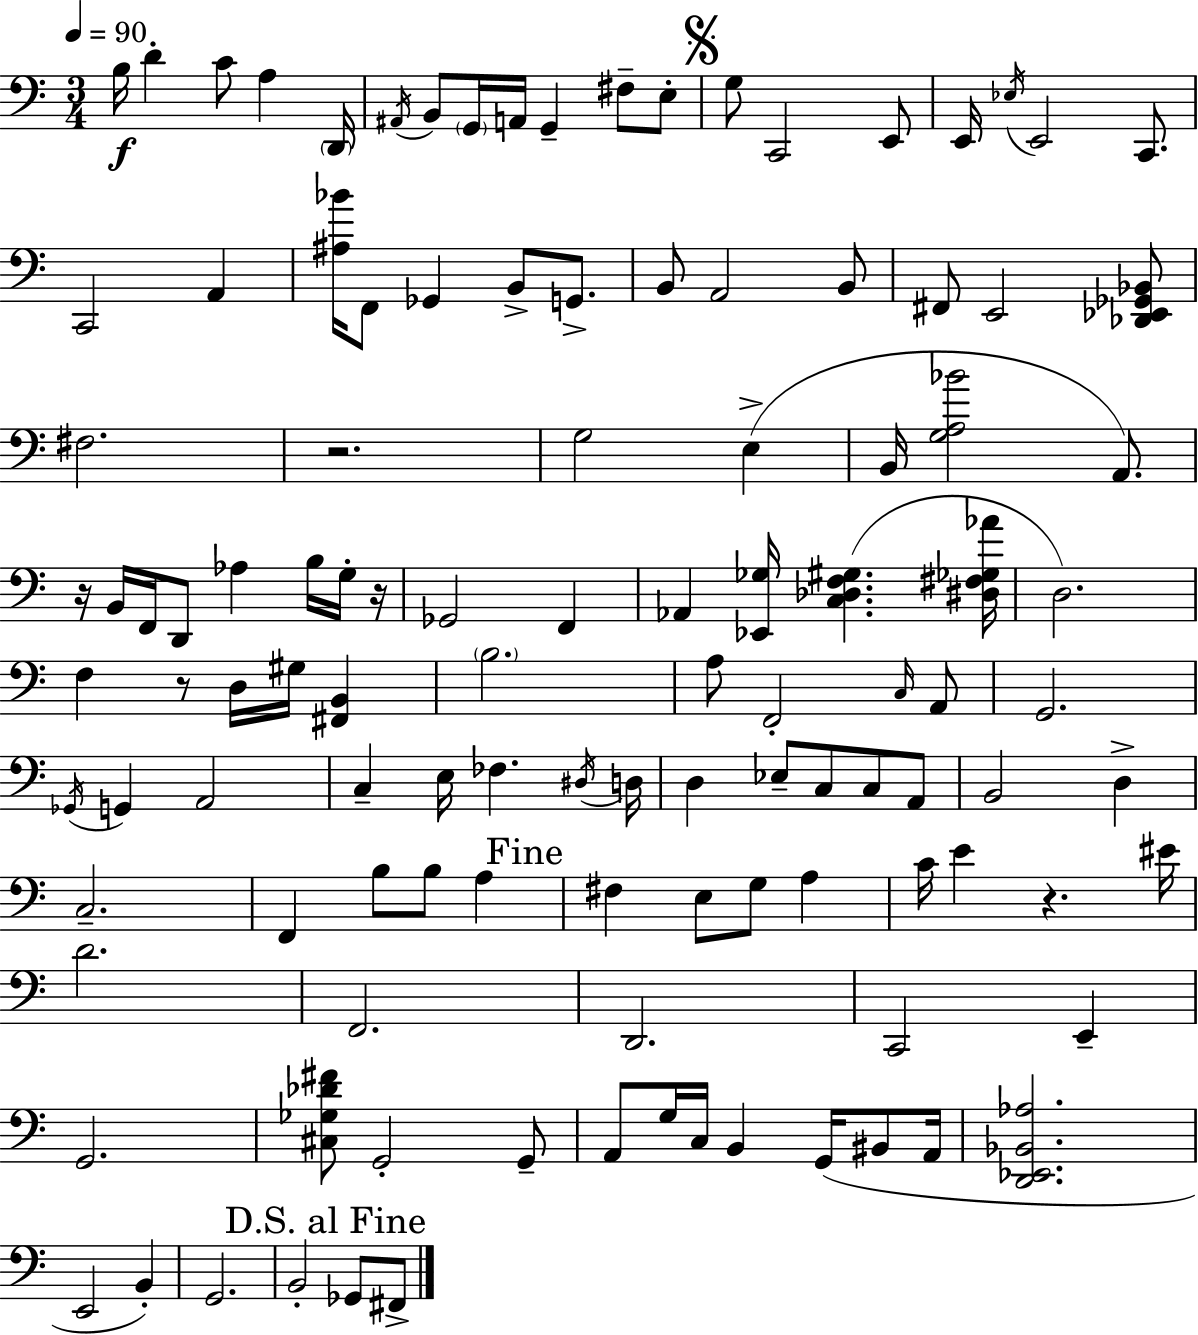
{
  \clef bass
  \numericTimeSignature
  \time 3/4
  \key a \minor
  \tempo 4 = 90
  b16\f d'4-. c'8 a4 \parenthesize d,16 | \acciaccatura { ais,16 } b,8 \parenthesize g,16 a,16 g,4-- fis8-- e8-. | \mark \markup { \musicglyph "scripts.segno" } g8 c,2 e,8 | e,16 \acciaccatura { ees16 } e,2 c,8. | \break c,2 a,4 | <ais bes'>16 f,8 ges,4 b,8-> g,8.-> | b,8 a,2 b,8 | fis,8 e,2 <des, ees, ges, bes,>8 | \break fis2. | r2. | g2 e4->( | b,16 <g a bes'>2 a,8.) | \break r16 b,16 f,16 d,8 aes4 b16 g16-. r16 | ges,2 f,4 | aes,4 <ees, ges>16 <c des f gis>4.( <dis fis ges aes'>16 | d2.) | \break f4 r8 d16 gis16 <fis, b,>4 | \parenthesize b2. | a8 f,2-. \grace { c16 } a,8 | g,2. | \break \acciaccatura { ges,16 } g,4 a,2 | c4-- e16 fes4. \acciaccatura { dis16 } d16 | d4 ees8-- c8 c8 a,8 | b,2 d4-> | \break c2.-- | f,4 b8 b8 a4 | \once \override Score.RehearsalMark.break-visibility = #begin-of-line-invisible \once \override Score.RehearsalMark.self-alignment-X = #RIGHT \mark "Fine" fis4 e8 g8 a4 | c'16 e'4 r4. eis'16 | \break d'2. | f,2. | d,2. | c,2 e,4-- | \break g,2. | <cis ges des' fis'>8 g,2-. g,8-- | a,8 g16 c16 b,4 g,16( bis,8 a,16 | <d, ees, bes, aes>2. | \break e,2 b,4-.) | g,2. | b,2-. ges,8 fis,8-> | \once \override Score.RehearsalMark.break-visibility = #begin-of-line-invisible \once \override Score.RehearsalMark.self-alignment-X = #RIGHT \mark "D.S. al Fine" \bar "|."
}